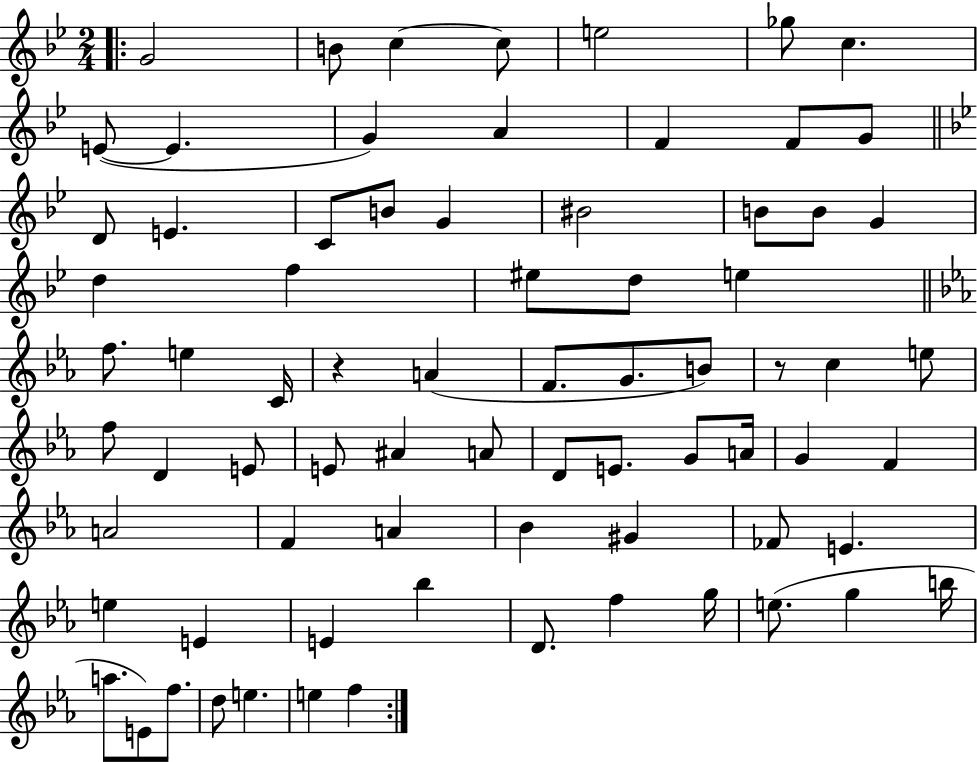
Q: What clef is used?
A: treble